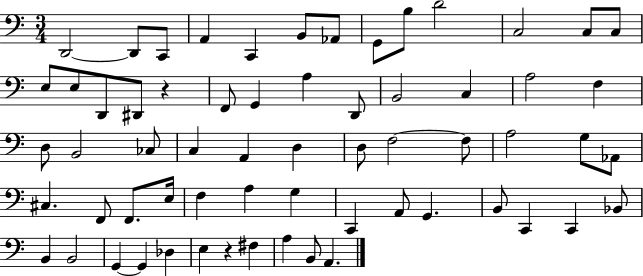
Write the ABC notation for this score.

X:1
T:
M:3/4
L:1/8
K:C clef=bass
D,,4- D,, C,, | A,,2 C,,2 B,, _A,, | G,, B, D4 | C,4 C, C, |
E, E, D,, ^D,, z2 | F,, G,,2 A,2 D,, | B,,4 C,2 | A,4 F,2 |
D, B,,4 _C, | C,2 A,,2 D,2 | D, F,4- F, | A,4 G, _A,, |
^C,3 F,, F,,3/2 E,/2 | F,2 A,2 G,2 | C,,2 A,, G,,3 | B,, C,,2 C,,2 _B,, |
B,,2 B,,4 | G,,2- G,,2 _D,2 | E,2 z2 ^F,2 | A,2 B,, A,,3 |]